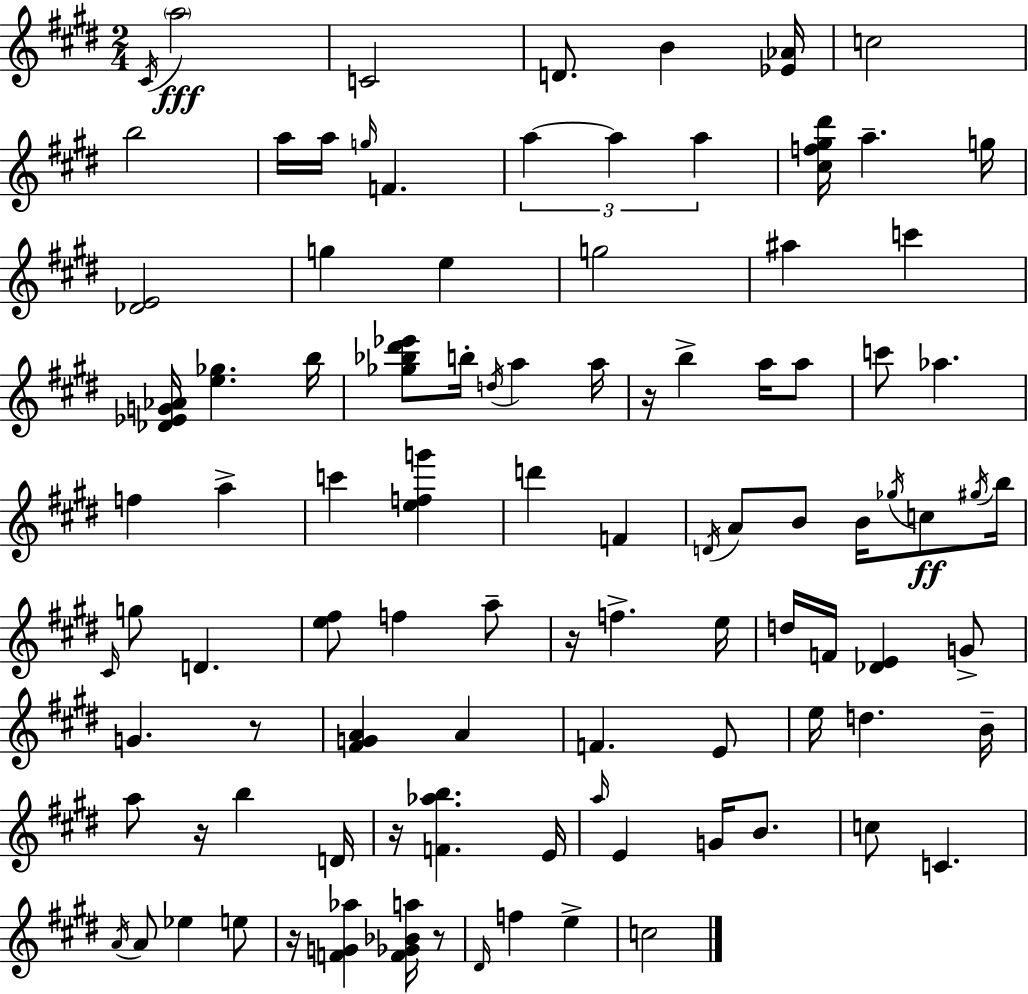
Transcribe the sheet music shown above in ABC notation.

X:1
T:
M:2/4
L:1/8
K:E
{/C/2} !fff!a4 | =C4 | =D3/2 B2 [_E_A]/2 | =c4 |
b4 | a/2 a/2 {=g/2} =F3 | (3a2- a2 a2 | [c=fgd']/2 !tenuto!a3 =g/2 |
[_DE]4 | =g2 e2 | =g4 | ^a2 =c'2 |
[_D_E=G_A]/2 [=e_g]3 b/2 | [_g_bd'_e'] .=b/2 {/=d/2} a2 a/2 | z/2 !accent!b2 a/2 a | =c' _a3 |
=f2 !accent!a2 | =c'2 [e=f=g']2 | =d'2 =F2 | {/=D/2} A B B/2 {/_g/2} !ff!=c {/^g/2} b/2 |
{C/2} =g =D3 | [ef] =f2 !tenuto!a | z/2 !accent!=f3 e/2 | =d/2 =F/2 [_DE]2 !accent!=G |
=G3 z | [F=GA]2 A2 | =F3 E | e/2 =d3 !tenuto!B/2 |
a z/2 b2 =D/2 | z/2 [=F_ab]3 E/2 | {a/2} E2 =G/2 B3/2 | =c =C3 |
{/A/2} A _e2 =e | z/2 [=F=G_a]2 [=F_G_B=a]/2 z | {D/2} =f2 !accent!e2 | =c4 |]